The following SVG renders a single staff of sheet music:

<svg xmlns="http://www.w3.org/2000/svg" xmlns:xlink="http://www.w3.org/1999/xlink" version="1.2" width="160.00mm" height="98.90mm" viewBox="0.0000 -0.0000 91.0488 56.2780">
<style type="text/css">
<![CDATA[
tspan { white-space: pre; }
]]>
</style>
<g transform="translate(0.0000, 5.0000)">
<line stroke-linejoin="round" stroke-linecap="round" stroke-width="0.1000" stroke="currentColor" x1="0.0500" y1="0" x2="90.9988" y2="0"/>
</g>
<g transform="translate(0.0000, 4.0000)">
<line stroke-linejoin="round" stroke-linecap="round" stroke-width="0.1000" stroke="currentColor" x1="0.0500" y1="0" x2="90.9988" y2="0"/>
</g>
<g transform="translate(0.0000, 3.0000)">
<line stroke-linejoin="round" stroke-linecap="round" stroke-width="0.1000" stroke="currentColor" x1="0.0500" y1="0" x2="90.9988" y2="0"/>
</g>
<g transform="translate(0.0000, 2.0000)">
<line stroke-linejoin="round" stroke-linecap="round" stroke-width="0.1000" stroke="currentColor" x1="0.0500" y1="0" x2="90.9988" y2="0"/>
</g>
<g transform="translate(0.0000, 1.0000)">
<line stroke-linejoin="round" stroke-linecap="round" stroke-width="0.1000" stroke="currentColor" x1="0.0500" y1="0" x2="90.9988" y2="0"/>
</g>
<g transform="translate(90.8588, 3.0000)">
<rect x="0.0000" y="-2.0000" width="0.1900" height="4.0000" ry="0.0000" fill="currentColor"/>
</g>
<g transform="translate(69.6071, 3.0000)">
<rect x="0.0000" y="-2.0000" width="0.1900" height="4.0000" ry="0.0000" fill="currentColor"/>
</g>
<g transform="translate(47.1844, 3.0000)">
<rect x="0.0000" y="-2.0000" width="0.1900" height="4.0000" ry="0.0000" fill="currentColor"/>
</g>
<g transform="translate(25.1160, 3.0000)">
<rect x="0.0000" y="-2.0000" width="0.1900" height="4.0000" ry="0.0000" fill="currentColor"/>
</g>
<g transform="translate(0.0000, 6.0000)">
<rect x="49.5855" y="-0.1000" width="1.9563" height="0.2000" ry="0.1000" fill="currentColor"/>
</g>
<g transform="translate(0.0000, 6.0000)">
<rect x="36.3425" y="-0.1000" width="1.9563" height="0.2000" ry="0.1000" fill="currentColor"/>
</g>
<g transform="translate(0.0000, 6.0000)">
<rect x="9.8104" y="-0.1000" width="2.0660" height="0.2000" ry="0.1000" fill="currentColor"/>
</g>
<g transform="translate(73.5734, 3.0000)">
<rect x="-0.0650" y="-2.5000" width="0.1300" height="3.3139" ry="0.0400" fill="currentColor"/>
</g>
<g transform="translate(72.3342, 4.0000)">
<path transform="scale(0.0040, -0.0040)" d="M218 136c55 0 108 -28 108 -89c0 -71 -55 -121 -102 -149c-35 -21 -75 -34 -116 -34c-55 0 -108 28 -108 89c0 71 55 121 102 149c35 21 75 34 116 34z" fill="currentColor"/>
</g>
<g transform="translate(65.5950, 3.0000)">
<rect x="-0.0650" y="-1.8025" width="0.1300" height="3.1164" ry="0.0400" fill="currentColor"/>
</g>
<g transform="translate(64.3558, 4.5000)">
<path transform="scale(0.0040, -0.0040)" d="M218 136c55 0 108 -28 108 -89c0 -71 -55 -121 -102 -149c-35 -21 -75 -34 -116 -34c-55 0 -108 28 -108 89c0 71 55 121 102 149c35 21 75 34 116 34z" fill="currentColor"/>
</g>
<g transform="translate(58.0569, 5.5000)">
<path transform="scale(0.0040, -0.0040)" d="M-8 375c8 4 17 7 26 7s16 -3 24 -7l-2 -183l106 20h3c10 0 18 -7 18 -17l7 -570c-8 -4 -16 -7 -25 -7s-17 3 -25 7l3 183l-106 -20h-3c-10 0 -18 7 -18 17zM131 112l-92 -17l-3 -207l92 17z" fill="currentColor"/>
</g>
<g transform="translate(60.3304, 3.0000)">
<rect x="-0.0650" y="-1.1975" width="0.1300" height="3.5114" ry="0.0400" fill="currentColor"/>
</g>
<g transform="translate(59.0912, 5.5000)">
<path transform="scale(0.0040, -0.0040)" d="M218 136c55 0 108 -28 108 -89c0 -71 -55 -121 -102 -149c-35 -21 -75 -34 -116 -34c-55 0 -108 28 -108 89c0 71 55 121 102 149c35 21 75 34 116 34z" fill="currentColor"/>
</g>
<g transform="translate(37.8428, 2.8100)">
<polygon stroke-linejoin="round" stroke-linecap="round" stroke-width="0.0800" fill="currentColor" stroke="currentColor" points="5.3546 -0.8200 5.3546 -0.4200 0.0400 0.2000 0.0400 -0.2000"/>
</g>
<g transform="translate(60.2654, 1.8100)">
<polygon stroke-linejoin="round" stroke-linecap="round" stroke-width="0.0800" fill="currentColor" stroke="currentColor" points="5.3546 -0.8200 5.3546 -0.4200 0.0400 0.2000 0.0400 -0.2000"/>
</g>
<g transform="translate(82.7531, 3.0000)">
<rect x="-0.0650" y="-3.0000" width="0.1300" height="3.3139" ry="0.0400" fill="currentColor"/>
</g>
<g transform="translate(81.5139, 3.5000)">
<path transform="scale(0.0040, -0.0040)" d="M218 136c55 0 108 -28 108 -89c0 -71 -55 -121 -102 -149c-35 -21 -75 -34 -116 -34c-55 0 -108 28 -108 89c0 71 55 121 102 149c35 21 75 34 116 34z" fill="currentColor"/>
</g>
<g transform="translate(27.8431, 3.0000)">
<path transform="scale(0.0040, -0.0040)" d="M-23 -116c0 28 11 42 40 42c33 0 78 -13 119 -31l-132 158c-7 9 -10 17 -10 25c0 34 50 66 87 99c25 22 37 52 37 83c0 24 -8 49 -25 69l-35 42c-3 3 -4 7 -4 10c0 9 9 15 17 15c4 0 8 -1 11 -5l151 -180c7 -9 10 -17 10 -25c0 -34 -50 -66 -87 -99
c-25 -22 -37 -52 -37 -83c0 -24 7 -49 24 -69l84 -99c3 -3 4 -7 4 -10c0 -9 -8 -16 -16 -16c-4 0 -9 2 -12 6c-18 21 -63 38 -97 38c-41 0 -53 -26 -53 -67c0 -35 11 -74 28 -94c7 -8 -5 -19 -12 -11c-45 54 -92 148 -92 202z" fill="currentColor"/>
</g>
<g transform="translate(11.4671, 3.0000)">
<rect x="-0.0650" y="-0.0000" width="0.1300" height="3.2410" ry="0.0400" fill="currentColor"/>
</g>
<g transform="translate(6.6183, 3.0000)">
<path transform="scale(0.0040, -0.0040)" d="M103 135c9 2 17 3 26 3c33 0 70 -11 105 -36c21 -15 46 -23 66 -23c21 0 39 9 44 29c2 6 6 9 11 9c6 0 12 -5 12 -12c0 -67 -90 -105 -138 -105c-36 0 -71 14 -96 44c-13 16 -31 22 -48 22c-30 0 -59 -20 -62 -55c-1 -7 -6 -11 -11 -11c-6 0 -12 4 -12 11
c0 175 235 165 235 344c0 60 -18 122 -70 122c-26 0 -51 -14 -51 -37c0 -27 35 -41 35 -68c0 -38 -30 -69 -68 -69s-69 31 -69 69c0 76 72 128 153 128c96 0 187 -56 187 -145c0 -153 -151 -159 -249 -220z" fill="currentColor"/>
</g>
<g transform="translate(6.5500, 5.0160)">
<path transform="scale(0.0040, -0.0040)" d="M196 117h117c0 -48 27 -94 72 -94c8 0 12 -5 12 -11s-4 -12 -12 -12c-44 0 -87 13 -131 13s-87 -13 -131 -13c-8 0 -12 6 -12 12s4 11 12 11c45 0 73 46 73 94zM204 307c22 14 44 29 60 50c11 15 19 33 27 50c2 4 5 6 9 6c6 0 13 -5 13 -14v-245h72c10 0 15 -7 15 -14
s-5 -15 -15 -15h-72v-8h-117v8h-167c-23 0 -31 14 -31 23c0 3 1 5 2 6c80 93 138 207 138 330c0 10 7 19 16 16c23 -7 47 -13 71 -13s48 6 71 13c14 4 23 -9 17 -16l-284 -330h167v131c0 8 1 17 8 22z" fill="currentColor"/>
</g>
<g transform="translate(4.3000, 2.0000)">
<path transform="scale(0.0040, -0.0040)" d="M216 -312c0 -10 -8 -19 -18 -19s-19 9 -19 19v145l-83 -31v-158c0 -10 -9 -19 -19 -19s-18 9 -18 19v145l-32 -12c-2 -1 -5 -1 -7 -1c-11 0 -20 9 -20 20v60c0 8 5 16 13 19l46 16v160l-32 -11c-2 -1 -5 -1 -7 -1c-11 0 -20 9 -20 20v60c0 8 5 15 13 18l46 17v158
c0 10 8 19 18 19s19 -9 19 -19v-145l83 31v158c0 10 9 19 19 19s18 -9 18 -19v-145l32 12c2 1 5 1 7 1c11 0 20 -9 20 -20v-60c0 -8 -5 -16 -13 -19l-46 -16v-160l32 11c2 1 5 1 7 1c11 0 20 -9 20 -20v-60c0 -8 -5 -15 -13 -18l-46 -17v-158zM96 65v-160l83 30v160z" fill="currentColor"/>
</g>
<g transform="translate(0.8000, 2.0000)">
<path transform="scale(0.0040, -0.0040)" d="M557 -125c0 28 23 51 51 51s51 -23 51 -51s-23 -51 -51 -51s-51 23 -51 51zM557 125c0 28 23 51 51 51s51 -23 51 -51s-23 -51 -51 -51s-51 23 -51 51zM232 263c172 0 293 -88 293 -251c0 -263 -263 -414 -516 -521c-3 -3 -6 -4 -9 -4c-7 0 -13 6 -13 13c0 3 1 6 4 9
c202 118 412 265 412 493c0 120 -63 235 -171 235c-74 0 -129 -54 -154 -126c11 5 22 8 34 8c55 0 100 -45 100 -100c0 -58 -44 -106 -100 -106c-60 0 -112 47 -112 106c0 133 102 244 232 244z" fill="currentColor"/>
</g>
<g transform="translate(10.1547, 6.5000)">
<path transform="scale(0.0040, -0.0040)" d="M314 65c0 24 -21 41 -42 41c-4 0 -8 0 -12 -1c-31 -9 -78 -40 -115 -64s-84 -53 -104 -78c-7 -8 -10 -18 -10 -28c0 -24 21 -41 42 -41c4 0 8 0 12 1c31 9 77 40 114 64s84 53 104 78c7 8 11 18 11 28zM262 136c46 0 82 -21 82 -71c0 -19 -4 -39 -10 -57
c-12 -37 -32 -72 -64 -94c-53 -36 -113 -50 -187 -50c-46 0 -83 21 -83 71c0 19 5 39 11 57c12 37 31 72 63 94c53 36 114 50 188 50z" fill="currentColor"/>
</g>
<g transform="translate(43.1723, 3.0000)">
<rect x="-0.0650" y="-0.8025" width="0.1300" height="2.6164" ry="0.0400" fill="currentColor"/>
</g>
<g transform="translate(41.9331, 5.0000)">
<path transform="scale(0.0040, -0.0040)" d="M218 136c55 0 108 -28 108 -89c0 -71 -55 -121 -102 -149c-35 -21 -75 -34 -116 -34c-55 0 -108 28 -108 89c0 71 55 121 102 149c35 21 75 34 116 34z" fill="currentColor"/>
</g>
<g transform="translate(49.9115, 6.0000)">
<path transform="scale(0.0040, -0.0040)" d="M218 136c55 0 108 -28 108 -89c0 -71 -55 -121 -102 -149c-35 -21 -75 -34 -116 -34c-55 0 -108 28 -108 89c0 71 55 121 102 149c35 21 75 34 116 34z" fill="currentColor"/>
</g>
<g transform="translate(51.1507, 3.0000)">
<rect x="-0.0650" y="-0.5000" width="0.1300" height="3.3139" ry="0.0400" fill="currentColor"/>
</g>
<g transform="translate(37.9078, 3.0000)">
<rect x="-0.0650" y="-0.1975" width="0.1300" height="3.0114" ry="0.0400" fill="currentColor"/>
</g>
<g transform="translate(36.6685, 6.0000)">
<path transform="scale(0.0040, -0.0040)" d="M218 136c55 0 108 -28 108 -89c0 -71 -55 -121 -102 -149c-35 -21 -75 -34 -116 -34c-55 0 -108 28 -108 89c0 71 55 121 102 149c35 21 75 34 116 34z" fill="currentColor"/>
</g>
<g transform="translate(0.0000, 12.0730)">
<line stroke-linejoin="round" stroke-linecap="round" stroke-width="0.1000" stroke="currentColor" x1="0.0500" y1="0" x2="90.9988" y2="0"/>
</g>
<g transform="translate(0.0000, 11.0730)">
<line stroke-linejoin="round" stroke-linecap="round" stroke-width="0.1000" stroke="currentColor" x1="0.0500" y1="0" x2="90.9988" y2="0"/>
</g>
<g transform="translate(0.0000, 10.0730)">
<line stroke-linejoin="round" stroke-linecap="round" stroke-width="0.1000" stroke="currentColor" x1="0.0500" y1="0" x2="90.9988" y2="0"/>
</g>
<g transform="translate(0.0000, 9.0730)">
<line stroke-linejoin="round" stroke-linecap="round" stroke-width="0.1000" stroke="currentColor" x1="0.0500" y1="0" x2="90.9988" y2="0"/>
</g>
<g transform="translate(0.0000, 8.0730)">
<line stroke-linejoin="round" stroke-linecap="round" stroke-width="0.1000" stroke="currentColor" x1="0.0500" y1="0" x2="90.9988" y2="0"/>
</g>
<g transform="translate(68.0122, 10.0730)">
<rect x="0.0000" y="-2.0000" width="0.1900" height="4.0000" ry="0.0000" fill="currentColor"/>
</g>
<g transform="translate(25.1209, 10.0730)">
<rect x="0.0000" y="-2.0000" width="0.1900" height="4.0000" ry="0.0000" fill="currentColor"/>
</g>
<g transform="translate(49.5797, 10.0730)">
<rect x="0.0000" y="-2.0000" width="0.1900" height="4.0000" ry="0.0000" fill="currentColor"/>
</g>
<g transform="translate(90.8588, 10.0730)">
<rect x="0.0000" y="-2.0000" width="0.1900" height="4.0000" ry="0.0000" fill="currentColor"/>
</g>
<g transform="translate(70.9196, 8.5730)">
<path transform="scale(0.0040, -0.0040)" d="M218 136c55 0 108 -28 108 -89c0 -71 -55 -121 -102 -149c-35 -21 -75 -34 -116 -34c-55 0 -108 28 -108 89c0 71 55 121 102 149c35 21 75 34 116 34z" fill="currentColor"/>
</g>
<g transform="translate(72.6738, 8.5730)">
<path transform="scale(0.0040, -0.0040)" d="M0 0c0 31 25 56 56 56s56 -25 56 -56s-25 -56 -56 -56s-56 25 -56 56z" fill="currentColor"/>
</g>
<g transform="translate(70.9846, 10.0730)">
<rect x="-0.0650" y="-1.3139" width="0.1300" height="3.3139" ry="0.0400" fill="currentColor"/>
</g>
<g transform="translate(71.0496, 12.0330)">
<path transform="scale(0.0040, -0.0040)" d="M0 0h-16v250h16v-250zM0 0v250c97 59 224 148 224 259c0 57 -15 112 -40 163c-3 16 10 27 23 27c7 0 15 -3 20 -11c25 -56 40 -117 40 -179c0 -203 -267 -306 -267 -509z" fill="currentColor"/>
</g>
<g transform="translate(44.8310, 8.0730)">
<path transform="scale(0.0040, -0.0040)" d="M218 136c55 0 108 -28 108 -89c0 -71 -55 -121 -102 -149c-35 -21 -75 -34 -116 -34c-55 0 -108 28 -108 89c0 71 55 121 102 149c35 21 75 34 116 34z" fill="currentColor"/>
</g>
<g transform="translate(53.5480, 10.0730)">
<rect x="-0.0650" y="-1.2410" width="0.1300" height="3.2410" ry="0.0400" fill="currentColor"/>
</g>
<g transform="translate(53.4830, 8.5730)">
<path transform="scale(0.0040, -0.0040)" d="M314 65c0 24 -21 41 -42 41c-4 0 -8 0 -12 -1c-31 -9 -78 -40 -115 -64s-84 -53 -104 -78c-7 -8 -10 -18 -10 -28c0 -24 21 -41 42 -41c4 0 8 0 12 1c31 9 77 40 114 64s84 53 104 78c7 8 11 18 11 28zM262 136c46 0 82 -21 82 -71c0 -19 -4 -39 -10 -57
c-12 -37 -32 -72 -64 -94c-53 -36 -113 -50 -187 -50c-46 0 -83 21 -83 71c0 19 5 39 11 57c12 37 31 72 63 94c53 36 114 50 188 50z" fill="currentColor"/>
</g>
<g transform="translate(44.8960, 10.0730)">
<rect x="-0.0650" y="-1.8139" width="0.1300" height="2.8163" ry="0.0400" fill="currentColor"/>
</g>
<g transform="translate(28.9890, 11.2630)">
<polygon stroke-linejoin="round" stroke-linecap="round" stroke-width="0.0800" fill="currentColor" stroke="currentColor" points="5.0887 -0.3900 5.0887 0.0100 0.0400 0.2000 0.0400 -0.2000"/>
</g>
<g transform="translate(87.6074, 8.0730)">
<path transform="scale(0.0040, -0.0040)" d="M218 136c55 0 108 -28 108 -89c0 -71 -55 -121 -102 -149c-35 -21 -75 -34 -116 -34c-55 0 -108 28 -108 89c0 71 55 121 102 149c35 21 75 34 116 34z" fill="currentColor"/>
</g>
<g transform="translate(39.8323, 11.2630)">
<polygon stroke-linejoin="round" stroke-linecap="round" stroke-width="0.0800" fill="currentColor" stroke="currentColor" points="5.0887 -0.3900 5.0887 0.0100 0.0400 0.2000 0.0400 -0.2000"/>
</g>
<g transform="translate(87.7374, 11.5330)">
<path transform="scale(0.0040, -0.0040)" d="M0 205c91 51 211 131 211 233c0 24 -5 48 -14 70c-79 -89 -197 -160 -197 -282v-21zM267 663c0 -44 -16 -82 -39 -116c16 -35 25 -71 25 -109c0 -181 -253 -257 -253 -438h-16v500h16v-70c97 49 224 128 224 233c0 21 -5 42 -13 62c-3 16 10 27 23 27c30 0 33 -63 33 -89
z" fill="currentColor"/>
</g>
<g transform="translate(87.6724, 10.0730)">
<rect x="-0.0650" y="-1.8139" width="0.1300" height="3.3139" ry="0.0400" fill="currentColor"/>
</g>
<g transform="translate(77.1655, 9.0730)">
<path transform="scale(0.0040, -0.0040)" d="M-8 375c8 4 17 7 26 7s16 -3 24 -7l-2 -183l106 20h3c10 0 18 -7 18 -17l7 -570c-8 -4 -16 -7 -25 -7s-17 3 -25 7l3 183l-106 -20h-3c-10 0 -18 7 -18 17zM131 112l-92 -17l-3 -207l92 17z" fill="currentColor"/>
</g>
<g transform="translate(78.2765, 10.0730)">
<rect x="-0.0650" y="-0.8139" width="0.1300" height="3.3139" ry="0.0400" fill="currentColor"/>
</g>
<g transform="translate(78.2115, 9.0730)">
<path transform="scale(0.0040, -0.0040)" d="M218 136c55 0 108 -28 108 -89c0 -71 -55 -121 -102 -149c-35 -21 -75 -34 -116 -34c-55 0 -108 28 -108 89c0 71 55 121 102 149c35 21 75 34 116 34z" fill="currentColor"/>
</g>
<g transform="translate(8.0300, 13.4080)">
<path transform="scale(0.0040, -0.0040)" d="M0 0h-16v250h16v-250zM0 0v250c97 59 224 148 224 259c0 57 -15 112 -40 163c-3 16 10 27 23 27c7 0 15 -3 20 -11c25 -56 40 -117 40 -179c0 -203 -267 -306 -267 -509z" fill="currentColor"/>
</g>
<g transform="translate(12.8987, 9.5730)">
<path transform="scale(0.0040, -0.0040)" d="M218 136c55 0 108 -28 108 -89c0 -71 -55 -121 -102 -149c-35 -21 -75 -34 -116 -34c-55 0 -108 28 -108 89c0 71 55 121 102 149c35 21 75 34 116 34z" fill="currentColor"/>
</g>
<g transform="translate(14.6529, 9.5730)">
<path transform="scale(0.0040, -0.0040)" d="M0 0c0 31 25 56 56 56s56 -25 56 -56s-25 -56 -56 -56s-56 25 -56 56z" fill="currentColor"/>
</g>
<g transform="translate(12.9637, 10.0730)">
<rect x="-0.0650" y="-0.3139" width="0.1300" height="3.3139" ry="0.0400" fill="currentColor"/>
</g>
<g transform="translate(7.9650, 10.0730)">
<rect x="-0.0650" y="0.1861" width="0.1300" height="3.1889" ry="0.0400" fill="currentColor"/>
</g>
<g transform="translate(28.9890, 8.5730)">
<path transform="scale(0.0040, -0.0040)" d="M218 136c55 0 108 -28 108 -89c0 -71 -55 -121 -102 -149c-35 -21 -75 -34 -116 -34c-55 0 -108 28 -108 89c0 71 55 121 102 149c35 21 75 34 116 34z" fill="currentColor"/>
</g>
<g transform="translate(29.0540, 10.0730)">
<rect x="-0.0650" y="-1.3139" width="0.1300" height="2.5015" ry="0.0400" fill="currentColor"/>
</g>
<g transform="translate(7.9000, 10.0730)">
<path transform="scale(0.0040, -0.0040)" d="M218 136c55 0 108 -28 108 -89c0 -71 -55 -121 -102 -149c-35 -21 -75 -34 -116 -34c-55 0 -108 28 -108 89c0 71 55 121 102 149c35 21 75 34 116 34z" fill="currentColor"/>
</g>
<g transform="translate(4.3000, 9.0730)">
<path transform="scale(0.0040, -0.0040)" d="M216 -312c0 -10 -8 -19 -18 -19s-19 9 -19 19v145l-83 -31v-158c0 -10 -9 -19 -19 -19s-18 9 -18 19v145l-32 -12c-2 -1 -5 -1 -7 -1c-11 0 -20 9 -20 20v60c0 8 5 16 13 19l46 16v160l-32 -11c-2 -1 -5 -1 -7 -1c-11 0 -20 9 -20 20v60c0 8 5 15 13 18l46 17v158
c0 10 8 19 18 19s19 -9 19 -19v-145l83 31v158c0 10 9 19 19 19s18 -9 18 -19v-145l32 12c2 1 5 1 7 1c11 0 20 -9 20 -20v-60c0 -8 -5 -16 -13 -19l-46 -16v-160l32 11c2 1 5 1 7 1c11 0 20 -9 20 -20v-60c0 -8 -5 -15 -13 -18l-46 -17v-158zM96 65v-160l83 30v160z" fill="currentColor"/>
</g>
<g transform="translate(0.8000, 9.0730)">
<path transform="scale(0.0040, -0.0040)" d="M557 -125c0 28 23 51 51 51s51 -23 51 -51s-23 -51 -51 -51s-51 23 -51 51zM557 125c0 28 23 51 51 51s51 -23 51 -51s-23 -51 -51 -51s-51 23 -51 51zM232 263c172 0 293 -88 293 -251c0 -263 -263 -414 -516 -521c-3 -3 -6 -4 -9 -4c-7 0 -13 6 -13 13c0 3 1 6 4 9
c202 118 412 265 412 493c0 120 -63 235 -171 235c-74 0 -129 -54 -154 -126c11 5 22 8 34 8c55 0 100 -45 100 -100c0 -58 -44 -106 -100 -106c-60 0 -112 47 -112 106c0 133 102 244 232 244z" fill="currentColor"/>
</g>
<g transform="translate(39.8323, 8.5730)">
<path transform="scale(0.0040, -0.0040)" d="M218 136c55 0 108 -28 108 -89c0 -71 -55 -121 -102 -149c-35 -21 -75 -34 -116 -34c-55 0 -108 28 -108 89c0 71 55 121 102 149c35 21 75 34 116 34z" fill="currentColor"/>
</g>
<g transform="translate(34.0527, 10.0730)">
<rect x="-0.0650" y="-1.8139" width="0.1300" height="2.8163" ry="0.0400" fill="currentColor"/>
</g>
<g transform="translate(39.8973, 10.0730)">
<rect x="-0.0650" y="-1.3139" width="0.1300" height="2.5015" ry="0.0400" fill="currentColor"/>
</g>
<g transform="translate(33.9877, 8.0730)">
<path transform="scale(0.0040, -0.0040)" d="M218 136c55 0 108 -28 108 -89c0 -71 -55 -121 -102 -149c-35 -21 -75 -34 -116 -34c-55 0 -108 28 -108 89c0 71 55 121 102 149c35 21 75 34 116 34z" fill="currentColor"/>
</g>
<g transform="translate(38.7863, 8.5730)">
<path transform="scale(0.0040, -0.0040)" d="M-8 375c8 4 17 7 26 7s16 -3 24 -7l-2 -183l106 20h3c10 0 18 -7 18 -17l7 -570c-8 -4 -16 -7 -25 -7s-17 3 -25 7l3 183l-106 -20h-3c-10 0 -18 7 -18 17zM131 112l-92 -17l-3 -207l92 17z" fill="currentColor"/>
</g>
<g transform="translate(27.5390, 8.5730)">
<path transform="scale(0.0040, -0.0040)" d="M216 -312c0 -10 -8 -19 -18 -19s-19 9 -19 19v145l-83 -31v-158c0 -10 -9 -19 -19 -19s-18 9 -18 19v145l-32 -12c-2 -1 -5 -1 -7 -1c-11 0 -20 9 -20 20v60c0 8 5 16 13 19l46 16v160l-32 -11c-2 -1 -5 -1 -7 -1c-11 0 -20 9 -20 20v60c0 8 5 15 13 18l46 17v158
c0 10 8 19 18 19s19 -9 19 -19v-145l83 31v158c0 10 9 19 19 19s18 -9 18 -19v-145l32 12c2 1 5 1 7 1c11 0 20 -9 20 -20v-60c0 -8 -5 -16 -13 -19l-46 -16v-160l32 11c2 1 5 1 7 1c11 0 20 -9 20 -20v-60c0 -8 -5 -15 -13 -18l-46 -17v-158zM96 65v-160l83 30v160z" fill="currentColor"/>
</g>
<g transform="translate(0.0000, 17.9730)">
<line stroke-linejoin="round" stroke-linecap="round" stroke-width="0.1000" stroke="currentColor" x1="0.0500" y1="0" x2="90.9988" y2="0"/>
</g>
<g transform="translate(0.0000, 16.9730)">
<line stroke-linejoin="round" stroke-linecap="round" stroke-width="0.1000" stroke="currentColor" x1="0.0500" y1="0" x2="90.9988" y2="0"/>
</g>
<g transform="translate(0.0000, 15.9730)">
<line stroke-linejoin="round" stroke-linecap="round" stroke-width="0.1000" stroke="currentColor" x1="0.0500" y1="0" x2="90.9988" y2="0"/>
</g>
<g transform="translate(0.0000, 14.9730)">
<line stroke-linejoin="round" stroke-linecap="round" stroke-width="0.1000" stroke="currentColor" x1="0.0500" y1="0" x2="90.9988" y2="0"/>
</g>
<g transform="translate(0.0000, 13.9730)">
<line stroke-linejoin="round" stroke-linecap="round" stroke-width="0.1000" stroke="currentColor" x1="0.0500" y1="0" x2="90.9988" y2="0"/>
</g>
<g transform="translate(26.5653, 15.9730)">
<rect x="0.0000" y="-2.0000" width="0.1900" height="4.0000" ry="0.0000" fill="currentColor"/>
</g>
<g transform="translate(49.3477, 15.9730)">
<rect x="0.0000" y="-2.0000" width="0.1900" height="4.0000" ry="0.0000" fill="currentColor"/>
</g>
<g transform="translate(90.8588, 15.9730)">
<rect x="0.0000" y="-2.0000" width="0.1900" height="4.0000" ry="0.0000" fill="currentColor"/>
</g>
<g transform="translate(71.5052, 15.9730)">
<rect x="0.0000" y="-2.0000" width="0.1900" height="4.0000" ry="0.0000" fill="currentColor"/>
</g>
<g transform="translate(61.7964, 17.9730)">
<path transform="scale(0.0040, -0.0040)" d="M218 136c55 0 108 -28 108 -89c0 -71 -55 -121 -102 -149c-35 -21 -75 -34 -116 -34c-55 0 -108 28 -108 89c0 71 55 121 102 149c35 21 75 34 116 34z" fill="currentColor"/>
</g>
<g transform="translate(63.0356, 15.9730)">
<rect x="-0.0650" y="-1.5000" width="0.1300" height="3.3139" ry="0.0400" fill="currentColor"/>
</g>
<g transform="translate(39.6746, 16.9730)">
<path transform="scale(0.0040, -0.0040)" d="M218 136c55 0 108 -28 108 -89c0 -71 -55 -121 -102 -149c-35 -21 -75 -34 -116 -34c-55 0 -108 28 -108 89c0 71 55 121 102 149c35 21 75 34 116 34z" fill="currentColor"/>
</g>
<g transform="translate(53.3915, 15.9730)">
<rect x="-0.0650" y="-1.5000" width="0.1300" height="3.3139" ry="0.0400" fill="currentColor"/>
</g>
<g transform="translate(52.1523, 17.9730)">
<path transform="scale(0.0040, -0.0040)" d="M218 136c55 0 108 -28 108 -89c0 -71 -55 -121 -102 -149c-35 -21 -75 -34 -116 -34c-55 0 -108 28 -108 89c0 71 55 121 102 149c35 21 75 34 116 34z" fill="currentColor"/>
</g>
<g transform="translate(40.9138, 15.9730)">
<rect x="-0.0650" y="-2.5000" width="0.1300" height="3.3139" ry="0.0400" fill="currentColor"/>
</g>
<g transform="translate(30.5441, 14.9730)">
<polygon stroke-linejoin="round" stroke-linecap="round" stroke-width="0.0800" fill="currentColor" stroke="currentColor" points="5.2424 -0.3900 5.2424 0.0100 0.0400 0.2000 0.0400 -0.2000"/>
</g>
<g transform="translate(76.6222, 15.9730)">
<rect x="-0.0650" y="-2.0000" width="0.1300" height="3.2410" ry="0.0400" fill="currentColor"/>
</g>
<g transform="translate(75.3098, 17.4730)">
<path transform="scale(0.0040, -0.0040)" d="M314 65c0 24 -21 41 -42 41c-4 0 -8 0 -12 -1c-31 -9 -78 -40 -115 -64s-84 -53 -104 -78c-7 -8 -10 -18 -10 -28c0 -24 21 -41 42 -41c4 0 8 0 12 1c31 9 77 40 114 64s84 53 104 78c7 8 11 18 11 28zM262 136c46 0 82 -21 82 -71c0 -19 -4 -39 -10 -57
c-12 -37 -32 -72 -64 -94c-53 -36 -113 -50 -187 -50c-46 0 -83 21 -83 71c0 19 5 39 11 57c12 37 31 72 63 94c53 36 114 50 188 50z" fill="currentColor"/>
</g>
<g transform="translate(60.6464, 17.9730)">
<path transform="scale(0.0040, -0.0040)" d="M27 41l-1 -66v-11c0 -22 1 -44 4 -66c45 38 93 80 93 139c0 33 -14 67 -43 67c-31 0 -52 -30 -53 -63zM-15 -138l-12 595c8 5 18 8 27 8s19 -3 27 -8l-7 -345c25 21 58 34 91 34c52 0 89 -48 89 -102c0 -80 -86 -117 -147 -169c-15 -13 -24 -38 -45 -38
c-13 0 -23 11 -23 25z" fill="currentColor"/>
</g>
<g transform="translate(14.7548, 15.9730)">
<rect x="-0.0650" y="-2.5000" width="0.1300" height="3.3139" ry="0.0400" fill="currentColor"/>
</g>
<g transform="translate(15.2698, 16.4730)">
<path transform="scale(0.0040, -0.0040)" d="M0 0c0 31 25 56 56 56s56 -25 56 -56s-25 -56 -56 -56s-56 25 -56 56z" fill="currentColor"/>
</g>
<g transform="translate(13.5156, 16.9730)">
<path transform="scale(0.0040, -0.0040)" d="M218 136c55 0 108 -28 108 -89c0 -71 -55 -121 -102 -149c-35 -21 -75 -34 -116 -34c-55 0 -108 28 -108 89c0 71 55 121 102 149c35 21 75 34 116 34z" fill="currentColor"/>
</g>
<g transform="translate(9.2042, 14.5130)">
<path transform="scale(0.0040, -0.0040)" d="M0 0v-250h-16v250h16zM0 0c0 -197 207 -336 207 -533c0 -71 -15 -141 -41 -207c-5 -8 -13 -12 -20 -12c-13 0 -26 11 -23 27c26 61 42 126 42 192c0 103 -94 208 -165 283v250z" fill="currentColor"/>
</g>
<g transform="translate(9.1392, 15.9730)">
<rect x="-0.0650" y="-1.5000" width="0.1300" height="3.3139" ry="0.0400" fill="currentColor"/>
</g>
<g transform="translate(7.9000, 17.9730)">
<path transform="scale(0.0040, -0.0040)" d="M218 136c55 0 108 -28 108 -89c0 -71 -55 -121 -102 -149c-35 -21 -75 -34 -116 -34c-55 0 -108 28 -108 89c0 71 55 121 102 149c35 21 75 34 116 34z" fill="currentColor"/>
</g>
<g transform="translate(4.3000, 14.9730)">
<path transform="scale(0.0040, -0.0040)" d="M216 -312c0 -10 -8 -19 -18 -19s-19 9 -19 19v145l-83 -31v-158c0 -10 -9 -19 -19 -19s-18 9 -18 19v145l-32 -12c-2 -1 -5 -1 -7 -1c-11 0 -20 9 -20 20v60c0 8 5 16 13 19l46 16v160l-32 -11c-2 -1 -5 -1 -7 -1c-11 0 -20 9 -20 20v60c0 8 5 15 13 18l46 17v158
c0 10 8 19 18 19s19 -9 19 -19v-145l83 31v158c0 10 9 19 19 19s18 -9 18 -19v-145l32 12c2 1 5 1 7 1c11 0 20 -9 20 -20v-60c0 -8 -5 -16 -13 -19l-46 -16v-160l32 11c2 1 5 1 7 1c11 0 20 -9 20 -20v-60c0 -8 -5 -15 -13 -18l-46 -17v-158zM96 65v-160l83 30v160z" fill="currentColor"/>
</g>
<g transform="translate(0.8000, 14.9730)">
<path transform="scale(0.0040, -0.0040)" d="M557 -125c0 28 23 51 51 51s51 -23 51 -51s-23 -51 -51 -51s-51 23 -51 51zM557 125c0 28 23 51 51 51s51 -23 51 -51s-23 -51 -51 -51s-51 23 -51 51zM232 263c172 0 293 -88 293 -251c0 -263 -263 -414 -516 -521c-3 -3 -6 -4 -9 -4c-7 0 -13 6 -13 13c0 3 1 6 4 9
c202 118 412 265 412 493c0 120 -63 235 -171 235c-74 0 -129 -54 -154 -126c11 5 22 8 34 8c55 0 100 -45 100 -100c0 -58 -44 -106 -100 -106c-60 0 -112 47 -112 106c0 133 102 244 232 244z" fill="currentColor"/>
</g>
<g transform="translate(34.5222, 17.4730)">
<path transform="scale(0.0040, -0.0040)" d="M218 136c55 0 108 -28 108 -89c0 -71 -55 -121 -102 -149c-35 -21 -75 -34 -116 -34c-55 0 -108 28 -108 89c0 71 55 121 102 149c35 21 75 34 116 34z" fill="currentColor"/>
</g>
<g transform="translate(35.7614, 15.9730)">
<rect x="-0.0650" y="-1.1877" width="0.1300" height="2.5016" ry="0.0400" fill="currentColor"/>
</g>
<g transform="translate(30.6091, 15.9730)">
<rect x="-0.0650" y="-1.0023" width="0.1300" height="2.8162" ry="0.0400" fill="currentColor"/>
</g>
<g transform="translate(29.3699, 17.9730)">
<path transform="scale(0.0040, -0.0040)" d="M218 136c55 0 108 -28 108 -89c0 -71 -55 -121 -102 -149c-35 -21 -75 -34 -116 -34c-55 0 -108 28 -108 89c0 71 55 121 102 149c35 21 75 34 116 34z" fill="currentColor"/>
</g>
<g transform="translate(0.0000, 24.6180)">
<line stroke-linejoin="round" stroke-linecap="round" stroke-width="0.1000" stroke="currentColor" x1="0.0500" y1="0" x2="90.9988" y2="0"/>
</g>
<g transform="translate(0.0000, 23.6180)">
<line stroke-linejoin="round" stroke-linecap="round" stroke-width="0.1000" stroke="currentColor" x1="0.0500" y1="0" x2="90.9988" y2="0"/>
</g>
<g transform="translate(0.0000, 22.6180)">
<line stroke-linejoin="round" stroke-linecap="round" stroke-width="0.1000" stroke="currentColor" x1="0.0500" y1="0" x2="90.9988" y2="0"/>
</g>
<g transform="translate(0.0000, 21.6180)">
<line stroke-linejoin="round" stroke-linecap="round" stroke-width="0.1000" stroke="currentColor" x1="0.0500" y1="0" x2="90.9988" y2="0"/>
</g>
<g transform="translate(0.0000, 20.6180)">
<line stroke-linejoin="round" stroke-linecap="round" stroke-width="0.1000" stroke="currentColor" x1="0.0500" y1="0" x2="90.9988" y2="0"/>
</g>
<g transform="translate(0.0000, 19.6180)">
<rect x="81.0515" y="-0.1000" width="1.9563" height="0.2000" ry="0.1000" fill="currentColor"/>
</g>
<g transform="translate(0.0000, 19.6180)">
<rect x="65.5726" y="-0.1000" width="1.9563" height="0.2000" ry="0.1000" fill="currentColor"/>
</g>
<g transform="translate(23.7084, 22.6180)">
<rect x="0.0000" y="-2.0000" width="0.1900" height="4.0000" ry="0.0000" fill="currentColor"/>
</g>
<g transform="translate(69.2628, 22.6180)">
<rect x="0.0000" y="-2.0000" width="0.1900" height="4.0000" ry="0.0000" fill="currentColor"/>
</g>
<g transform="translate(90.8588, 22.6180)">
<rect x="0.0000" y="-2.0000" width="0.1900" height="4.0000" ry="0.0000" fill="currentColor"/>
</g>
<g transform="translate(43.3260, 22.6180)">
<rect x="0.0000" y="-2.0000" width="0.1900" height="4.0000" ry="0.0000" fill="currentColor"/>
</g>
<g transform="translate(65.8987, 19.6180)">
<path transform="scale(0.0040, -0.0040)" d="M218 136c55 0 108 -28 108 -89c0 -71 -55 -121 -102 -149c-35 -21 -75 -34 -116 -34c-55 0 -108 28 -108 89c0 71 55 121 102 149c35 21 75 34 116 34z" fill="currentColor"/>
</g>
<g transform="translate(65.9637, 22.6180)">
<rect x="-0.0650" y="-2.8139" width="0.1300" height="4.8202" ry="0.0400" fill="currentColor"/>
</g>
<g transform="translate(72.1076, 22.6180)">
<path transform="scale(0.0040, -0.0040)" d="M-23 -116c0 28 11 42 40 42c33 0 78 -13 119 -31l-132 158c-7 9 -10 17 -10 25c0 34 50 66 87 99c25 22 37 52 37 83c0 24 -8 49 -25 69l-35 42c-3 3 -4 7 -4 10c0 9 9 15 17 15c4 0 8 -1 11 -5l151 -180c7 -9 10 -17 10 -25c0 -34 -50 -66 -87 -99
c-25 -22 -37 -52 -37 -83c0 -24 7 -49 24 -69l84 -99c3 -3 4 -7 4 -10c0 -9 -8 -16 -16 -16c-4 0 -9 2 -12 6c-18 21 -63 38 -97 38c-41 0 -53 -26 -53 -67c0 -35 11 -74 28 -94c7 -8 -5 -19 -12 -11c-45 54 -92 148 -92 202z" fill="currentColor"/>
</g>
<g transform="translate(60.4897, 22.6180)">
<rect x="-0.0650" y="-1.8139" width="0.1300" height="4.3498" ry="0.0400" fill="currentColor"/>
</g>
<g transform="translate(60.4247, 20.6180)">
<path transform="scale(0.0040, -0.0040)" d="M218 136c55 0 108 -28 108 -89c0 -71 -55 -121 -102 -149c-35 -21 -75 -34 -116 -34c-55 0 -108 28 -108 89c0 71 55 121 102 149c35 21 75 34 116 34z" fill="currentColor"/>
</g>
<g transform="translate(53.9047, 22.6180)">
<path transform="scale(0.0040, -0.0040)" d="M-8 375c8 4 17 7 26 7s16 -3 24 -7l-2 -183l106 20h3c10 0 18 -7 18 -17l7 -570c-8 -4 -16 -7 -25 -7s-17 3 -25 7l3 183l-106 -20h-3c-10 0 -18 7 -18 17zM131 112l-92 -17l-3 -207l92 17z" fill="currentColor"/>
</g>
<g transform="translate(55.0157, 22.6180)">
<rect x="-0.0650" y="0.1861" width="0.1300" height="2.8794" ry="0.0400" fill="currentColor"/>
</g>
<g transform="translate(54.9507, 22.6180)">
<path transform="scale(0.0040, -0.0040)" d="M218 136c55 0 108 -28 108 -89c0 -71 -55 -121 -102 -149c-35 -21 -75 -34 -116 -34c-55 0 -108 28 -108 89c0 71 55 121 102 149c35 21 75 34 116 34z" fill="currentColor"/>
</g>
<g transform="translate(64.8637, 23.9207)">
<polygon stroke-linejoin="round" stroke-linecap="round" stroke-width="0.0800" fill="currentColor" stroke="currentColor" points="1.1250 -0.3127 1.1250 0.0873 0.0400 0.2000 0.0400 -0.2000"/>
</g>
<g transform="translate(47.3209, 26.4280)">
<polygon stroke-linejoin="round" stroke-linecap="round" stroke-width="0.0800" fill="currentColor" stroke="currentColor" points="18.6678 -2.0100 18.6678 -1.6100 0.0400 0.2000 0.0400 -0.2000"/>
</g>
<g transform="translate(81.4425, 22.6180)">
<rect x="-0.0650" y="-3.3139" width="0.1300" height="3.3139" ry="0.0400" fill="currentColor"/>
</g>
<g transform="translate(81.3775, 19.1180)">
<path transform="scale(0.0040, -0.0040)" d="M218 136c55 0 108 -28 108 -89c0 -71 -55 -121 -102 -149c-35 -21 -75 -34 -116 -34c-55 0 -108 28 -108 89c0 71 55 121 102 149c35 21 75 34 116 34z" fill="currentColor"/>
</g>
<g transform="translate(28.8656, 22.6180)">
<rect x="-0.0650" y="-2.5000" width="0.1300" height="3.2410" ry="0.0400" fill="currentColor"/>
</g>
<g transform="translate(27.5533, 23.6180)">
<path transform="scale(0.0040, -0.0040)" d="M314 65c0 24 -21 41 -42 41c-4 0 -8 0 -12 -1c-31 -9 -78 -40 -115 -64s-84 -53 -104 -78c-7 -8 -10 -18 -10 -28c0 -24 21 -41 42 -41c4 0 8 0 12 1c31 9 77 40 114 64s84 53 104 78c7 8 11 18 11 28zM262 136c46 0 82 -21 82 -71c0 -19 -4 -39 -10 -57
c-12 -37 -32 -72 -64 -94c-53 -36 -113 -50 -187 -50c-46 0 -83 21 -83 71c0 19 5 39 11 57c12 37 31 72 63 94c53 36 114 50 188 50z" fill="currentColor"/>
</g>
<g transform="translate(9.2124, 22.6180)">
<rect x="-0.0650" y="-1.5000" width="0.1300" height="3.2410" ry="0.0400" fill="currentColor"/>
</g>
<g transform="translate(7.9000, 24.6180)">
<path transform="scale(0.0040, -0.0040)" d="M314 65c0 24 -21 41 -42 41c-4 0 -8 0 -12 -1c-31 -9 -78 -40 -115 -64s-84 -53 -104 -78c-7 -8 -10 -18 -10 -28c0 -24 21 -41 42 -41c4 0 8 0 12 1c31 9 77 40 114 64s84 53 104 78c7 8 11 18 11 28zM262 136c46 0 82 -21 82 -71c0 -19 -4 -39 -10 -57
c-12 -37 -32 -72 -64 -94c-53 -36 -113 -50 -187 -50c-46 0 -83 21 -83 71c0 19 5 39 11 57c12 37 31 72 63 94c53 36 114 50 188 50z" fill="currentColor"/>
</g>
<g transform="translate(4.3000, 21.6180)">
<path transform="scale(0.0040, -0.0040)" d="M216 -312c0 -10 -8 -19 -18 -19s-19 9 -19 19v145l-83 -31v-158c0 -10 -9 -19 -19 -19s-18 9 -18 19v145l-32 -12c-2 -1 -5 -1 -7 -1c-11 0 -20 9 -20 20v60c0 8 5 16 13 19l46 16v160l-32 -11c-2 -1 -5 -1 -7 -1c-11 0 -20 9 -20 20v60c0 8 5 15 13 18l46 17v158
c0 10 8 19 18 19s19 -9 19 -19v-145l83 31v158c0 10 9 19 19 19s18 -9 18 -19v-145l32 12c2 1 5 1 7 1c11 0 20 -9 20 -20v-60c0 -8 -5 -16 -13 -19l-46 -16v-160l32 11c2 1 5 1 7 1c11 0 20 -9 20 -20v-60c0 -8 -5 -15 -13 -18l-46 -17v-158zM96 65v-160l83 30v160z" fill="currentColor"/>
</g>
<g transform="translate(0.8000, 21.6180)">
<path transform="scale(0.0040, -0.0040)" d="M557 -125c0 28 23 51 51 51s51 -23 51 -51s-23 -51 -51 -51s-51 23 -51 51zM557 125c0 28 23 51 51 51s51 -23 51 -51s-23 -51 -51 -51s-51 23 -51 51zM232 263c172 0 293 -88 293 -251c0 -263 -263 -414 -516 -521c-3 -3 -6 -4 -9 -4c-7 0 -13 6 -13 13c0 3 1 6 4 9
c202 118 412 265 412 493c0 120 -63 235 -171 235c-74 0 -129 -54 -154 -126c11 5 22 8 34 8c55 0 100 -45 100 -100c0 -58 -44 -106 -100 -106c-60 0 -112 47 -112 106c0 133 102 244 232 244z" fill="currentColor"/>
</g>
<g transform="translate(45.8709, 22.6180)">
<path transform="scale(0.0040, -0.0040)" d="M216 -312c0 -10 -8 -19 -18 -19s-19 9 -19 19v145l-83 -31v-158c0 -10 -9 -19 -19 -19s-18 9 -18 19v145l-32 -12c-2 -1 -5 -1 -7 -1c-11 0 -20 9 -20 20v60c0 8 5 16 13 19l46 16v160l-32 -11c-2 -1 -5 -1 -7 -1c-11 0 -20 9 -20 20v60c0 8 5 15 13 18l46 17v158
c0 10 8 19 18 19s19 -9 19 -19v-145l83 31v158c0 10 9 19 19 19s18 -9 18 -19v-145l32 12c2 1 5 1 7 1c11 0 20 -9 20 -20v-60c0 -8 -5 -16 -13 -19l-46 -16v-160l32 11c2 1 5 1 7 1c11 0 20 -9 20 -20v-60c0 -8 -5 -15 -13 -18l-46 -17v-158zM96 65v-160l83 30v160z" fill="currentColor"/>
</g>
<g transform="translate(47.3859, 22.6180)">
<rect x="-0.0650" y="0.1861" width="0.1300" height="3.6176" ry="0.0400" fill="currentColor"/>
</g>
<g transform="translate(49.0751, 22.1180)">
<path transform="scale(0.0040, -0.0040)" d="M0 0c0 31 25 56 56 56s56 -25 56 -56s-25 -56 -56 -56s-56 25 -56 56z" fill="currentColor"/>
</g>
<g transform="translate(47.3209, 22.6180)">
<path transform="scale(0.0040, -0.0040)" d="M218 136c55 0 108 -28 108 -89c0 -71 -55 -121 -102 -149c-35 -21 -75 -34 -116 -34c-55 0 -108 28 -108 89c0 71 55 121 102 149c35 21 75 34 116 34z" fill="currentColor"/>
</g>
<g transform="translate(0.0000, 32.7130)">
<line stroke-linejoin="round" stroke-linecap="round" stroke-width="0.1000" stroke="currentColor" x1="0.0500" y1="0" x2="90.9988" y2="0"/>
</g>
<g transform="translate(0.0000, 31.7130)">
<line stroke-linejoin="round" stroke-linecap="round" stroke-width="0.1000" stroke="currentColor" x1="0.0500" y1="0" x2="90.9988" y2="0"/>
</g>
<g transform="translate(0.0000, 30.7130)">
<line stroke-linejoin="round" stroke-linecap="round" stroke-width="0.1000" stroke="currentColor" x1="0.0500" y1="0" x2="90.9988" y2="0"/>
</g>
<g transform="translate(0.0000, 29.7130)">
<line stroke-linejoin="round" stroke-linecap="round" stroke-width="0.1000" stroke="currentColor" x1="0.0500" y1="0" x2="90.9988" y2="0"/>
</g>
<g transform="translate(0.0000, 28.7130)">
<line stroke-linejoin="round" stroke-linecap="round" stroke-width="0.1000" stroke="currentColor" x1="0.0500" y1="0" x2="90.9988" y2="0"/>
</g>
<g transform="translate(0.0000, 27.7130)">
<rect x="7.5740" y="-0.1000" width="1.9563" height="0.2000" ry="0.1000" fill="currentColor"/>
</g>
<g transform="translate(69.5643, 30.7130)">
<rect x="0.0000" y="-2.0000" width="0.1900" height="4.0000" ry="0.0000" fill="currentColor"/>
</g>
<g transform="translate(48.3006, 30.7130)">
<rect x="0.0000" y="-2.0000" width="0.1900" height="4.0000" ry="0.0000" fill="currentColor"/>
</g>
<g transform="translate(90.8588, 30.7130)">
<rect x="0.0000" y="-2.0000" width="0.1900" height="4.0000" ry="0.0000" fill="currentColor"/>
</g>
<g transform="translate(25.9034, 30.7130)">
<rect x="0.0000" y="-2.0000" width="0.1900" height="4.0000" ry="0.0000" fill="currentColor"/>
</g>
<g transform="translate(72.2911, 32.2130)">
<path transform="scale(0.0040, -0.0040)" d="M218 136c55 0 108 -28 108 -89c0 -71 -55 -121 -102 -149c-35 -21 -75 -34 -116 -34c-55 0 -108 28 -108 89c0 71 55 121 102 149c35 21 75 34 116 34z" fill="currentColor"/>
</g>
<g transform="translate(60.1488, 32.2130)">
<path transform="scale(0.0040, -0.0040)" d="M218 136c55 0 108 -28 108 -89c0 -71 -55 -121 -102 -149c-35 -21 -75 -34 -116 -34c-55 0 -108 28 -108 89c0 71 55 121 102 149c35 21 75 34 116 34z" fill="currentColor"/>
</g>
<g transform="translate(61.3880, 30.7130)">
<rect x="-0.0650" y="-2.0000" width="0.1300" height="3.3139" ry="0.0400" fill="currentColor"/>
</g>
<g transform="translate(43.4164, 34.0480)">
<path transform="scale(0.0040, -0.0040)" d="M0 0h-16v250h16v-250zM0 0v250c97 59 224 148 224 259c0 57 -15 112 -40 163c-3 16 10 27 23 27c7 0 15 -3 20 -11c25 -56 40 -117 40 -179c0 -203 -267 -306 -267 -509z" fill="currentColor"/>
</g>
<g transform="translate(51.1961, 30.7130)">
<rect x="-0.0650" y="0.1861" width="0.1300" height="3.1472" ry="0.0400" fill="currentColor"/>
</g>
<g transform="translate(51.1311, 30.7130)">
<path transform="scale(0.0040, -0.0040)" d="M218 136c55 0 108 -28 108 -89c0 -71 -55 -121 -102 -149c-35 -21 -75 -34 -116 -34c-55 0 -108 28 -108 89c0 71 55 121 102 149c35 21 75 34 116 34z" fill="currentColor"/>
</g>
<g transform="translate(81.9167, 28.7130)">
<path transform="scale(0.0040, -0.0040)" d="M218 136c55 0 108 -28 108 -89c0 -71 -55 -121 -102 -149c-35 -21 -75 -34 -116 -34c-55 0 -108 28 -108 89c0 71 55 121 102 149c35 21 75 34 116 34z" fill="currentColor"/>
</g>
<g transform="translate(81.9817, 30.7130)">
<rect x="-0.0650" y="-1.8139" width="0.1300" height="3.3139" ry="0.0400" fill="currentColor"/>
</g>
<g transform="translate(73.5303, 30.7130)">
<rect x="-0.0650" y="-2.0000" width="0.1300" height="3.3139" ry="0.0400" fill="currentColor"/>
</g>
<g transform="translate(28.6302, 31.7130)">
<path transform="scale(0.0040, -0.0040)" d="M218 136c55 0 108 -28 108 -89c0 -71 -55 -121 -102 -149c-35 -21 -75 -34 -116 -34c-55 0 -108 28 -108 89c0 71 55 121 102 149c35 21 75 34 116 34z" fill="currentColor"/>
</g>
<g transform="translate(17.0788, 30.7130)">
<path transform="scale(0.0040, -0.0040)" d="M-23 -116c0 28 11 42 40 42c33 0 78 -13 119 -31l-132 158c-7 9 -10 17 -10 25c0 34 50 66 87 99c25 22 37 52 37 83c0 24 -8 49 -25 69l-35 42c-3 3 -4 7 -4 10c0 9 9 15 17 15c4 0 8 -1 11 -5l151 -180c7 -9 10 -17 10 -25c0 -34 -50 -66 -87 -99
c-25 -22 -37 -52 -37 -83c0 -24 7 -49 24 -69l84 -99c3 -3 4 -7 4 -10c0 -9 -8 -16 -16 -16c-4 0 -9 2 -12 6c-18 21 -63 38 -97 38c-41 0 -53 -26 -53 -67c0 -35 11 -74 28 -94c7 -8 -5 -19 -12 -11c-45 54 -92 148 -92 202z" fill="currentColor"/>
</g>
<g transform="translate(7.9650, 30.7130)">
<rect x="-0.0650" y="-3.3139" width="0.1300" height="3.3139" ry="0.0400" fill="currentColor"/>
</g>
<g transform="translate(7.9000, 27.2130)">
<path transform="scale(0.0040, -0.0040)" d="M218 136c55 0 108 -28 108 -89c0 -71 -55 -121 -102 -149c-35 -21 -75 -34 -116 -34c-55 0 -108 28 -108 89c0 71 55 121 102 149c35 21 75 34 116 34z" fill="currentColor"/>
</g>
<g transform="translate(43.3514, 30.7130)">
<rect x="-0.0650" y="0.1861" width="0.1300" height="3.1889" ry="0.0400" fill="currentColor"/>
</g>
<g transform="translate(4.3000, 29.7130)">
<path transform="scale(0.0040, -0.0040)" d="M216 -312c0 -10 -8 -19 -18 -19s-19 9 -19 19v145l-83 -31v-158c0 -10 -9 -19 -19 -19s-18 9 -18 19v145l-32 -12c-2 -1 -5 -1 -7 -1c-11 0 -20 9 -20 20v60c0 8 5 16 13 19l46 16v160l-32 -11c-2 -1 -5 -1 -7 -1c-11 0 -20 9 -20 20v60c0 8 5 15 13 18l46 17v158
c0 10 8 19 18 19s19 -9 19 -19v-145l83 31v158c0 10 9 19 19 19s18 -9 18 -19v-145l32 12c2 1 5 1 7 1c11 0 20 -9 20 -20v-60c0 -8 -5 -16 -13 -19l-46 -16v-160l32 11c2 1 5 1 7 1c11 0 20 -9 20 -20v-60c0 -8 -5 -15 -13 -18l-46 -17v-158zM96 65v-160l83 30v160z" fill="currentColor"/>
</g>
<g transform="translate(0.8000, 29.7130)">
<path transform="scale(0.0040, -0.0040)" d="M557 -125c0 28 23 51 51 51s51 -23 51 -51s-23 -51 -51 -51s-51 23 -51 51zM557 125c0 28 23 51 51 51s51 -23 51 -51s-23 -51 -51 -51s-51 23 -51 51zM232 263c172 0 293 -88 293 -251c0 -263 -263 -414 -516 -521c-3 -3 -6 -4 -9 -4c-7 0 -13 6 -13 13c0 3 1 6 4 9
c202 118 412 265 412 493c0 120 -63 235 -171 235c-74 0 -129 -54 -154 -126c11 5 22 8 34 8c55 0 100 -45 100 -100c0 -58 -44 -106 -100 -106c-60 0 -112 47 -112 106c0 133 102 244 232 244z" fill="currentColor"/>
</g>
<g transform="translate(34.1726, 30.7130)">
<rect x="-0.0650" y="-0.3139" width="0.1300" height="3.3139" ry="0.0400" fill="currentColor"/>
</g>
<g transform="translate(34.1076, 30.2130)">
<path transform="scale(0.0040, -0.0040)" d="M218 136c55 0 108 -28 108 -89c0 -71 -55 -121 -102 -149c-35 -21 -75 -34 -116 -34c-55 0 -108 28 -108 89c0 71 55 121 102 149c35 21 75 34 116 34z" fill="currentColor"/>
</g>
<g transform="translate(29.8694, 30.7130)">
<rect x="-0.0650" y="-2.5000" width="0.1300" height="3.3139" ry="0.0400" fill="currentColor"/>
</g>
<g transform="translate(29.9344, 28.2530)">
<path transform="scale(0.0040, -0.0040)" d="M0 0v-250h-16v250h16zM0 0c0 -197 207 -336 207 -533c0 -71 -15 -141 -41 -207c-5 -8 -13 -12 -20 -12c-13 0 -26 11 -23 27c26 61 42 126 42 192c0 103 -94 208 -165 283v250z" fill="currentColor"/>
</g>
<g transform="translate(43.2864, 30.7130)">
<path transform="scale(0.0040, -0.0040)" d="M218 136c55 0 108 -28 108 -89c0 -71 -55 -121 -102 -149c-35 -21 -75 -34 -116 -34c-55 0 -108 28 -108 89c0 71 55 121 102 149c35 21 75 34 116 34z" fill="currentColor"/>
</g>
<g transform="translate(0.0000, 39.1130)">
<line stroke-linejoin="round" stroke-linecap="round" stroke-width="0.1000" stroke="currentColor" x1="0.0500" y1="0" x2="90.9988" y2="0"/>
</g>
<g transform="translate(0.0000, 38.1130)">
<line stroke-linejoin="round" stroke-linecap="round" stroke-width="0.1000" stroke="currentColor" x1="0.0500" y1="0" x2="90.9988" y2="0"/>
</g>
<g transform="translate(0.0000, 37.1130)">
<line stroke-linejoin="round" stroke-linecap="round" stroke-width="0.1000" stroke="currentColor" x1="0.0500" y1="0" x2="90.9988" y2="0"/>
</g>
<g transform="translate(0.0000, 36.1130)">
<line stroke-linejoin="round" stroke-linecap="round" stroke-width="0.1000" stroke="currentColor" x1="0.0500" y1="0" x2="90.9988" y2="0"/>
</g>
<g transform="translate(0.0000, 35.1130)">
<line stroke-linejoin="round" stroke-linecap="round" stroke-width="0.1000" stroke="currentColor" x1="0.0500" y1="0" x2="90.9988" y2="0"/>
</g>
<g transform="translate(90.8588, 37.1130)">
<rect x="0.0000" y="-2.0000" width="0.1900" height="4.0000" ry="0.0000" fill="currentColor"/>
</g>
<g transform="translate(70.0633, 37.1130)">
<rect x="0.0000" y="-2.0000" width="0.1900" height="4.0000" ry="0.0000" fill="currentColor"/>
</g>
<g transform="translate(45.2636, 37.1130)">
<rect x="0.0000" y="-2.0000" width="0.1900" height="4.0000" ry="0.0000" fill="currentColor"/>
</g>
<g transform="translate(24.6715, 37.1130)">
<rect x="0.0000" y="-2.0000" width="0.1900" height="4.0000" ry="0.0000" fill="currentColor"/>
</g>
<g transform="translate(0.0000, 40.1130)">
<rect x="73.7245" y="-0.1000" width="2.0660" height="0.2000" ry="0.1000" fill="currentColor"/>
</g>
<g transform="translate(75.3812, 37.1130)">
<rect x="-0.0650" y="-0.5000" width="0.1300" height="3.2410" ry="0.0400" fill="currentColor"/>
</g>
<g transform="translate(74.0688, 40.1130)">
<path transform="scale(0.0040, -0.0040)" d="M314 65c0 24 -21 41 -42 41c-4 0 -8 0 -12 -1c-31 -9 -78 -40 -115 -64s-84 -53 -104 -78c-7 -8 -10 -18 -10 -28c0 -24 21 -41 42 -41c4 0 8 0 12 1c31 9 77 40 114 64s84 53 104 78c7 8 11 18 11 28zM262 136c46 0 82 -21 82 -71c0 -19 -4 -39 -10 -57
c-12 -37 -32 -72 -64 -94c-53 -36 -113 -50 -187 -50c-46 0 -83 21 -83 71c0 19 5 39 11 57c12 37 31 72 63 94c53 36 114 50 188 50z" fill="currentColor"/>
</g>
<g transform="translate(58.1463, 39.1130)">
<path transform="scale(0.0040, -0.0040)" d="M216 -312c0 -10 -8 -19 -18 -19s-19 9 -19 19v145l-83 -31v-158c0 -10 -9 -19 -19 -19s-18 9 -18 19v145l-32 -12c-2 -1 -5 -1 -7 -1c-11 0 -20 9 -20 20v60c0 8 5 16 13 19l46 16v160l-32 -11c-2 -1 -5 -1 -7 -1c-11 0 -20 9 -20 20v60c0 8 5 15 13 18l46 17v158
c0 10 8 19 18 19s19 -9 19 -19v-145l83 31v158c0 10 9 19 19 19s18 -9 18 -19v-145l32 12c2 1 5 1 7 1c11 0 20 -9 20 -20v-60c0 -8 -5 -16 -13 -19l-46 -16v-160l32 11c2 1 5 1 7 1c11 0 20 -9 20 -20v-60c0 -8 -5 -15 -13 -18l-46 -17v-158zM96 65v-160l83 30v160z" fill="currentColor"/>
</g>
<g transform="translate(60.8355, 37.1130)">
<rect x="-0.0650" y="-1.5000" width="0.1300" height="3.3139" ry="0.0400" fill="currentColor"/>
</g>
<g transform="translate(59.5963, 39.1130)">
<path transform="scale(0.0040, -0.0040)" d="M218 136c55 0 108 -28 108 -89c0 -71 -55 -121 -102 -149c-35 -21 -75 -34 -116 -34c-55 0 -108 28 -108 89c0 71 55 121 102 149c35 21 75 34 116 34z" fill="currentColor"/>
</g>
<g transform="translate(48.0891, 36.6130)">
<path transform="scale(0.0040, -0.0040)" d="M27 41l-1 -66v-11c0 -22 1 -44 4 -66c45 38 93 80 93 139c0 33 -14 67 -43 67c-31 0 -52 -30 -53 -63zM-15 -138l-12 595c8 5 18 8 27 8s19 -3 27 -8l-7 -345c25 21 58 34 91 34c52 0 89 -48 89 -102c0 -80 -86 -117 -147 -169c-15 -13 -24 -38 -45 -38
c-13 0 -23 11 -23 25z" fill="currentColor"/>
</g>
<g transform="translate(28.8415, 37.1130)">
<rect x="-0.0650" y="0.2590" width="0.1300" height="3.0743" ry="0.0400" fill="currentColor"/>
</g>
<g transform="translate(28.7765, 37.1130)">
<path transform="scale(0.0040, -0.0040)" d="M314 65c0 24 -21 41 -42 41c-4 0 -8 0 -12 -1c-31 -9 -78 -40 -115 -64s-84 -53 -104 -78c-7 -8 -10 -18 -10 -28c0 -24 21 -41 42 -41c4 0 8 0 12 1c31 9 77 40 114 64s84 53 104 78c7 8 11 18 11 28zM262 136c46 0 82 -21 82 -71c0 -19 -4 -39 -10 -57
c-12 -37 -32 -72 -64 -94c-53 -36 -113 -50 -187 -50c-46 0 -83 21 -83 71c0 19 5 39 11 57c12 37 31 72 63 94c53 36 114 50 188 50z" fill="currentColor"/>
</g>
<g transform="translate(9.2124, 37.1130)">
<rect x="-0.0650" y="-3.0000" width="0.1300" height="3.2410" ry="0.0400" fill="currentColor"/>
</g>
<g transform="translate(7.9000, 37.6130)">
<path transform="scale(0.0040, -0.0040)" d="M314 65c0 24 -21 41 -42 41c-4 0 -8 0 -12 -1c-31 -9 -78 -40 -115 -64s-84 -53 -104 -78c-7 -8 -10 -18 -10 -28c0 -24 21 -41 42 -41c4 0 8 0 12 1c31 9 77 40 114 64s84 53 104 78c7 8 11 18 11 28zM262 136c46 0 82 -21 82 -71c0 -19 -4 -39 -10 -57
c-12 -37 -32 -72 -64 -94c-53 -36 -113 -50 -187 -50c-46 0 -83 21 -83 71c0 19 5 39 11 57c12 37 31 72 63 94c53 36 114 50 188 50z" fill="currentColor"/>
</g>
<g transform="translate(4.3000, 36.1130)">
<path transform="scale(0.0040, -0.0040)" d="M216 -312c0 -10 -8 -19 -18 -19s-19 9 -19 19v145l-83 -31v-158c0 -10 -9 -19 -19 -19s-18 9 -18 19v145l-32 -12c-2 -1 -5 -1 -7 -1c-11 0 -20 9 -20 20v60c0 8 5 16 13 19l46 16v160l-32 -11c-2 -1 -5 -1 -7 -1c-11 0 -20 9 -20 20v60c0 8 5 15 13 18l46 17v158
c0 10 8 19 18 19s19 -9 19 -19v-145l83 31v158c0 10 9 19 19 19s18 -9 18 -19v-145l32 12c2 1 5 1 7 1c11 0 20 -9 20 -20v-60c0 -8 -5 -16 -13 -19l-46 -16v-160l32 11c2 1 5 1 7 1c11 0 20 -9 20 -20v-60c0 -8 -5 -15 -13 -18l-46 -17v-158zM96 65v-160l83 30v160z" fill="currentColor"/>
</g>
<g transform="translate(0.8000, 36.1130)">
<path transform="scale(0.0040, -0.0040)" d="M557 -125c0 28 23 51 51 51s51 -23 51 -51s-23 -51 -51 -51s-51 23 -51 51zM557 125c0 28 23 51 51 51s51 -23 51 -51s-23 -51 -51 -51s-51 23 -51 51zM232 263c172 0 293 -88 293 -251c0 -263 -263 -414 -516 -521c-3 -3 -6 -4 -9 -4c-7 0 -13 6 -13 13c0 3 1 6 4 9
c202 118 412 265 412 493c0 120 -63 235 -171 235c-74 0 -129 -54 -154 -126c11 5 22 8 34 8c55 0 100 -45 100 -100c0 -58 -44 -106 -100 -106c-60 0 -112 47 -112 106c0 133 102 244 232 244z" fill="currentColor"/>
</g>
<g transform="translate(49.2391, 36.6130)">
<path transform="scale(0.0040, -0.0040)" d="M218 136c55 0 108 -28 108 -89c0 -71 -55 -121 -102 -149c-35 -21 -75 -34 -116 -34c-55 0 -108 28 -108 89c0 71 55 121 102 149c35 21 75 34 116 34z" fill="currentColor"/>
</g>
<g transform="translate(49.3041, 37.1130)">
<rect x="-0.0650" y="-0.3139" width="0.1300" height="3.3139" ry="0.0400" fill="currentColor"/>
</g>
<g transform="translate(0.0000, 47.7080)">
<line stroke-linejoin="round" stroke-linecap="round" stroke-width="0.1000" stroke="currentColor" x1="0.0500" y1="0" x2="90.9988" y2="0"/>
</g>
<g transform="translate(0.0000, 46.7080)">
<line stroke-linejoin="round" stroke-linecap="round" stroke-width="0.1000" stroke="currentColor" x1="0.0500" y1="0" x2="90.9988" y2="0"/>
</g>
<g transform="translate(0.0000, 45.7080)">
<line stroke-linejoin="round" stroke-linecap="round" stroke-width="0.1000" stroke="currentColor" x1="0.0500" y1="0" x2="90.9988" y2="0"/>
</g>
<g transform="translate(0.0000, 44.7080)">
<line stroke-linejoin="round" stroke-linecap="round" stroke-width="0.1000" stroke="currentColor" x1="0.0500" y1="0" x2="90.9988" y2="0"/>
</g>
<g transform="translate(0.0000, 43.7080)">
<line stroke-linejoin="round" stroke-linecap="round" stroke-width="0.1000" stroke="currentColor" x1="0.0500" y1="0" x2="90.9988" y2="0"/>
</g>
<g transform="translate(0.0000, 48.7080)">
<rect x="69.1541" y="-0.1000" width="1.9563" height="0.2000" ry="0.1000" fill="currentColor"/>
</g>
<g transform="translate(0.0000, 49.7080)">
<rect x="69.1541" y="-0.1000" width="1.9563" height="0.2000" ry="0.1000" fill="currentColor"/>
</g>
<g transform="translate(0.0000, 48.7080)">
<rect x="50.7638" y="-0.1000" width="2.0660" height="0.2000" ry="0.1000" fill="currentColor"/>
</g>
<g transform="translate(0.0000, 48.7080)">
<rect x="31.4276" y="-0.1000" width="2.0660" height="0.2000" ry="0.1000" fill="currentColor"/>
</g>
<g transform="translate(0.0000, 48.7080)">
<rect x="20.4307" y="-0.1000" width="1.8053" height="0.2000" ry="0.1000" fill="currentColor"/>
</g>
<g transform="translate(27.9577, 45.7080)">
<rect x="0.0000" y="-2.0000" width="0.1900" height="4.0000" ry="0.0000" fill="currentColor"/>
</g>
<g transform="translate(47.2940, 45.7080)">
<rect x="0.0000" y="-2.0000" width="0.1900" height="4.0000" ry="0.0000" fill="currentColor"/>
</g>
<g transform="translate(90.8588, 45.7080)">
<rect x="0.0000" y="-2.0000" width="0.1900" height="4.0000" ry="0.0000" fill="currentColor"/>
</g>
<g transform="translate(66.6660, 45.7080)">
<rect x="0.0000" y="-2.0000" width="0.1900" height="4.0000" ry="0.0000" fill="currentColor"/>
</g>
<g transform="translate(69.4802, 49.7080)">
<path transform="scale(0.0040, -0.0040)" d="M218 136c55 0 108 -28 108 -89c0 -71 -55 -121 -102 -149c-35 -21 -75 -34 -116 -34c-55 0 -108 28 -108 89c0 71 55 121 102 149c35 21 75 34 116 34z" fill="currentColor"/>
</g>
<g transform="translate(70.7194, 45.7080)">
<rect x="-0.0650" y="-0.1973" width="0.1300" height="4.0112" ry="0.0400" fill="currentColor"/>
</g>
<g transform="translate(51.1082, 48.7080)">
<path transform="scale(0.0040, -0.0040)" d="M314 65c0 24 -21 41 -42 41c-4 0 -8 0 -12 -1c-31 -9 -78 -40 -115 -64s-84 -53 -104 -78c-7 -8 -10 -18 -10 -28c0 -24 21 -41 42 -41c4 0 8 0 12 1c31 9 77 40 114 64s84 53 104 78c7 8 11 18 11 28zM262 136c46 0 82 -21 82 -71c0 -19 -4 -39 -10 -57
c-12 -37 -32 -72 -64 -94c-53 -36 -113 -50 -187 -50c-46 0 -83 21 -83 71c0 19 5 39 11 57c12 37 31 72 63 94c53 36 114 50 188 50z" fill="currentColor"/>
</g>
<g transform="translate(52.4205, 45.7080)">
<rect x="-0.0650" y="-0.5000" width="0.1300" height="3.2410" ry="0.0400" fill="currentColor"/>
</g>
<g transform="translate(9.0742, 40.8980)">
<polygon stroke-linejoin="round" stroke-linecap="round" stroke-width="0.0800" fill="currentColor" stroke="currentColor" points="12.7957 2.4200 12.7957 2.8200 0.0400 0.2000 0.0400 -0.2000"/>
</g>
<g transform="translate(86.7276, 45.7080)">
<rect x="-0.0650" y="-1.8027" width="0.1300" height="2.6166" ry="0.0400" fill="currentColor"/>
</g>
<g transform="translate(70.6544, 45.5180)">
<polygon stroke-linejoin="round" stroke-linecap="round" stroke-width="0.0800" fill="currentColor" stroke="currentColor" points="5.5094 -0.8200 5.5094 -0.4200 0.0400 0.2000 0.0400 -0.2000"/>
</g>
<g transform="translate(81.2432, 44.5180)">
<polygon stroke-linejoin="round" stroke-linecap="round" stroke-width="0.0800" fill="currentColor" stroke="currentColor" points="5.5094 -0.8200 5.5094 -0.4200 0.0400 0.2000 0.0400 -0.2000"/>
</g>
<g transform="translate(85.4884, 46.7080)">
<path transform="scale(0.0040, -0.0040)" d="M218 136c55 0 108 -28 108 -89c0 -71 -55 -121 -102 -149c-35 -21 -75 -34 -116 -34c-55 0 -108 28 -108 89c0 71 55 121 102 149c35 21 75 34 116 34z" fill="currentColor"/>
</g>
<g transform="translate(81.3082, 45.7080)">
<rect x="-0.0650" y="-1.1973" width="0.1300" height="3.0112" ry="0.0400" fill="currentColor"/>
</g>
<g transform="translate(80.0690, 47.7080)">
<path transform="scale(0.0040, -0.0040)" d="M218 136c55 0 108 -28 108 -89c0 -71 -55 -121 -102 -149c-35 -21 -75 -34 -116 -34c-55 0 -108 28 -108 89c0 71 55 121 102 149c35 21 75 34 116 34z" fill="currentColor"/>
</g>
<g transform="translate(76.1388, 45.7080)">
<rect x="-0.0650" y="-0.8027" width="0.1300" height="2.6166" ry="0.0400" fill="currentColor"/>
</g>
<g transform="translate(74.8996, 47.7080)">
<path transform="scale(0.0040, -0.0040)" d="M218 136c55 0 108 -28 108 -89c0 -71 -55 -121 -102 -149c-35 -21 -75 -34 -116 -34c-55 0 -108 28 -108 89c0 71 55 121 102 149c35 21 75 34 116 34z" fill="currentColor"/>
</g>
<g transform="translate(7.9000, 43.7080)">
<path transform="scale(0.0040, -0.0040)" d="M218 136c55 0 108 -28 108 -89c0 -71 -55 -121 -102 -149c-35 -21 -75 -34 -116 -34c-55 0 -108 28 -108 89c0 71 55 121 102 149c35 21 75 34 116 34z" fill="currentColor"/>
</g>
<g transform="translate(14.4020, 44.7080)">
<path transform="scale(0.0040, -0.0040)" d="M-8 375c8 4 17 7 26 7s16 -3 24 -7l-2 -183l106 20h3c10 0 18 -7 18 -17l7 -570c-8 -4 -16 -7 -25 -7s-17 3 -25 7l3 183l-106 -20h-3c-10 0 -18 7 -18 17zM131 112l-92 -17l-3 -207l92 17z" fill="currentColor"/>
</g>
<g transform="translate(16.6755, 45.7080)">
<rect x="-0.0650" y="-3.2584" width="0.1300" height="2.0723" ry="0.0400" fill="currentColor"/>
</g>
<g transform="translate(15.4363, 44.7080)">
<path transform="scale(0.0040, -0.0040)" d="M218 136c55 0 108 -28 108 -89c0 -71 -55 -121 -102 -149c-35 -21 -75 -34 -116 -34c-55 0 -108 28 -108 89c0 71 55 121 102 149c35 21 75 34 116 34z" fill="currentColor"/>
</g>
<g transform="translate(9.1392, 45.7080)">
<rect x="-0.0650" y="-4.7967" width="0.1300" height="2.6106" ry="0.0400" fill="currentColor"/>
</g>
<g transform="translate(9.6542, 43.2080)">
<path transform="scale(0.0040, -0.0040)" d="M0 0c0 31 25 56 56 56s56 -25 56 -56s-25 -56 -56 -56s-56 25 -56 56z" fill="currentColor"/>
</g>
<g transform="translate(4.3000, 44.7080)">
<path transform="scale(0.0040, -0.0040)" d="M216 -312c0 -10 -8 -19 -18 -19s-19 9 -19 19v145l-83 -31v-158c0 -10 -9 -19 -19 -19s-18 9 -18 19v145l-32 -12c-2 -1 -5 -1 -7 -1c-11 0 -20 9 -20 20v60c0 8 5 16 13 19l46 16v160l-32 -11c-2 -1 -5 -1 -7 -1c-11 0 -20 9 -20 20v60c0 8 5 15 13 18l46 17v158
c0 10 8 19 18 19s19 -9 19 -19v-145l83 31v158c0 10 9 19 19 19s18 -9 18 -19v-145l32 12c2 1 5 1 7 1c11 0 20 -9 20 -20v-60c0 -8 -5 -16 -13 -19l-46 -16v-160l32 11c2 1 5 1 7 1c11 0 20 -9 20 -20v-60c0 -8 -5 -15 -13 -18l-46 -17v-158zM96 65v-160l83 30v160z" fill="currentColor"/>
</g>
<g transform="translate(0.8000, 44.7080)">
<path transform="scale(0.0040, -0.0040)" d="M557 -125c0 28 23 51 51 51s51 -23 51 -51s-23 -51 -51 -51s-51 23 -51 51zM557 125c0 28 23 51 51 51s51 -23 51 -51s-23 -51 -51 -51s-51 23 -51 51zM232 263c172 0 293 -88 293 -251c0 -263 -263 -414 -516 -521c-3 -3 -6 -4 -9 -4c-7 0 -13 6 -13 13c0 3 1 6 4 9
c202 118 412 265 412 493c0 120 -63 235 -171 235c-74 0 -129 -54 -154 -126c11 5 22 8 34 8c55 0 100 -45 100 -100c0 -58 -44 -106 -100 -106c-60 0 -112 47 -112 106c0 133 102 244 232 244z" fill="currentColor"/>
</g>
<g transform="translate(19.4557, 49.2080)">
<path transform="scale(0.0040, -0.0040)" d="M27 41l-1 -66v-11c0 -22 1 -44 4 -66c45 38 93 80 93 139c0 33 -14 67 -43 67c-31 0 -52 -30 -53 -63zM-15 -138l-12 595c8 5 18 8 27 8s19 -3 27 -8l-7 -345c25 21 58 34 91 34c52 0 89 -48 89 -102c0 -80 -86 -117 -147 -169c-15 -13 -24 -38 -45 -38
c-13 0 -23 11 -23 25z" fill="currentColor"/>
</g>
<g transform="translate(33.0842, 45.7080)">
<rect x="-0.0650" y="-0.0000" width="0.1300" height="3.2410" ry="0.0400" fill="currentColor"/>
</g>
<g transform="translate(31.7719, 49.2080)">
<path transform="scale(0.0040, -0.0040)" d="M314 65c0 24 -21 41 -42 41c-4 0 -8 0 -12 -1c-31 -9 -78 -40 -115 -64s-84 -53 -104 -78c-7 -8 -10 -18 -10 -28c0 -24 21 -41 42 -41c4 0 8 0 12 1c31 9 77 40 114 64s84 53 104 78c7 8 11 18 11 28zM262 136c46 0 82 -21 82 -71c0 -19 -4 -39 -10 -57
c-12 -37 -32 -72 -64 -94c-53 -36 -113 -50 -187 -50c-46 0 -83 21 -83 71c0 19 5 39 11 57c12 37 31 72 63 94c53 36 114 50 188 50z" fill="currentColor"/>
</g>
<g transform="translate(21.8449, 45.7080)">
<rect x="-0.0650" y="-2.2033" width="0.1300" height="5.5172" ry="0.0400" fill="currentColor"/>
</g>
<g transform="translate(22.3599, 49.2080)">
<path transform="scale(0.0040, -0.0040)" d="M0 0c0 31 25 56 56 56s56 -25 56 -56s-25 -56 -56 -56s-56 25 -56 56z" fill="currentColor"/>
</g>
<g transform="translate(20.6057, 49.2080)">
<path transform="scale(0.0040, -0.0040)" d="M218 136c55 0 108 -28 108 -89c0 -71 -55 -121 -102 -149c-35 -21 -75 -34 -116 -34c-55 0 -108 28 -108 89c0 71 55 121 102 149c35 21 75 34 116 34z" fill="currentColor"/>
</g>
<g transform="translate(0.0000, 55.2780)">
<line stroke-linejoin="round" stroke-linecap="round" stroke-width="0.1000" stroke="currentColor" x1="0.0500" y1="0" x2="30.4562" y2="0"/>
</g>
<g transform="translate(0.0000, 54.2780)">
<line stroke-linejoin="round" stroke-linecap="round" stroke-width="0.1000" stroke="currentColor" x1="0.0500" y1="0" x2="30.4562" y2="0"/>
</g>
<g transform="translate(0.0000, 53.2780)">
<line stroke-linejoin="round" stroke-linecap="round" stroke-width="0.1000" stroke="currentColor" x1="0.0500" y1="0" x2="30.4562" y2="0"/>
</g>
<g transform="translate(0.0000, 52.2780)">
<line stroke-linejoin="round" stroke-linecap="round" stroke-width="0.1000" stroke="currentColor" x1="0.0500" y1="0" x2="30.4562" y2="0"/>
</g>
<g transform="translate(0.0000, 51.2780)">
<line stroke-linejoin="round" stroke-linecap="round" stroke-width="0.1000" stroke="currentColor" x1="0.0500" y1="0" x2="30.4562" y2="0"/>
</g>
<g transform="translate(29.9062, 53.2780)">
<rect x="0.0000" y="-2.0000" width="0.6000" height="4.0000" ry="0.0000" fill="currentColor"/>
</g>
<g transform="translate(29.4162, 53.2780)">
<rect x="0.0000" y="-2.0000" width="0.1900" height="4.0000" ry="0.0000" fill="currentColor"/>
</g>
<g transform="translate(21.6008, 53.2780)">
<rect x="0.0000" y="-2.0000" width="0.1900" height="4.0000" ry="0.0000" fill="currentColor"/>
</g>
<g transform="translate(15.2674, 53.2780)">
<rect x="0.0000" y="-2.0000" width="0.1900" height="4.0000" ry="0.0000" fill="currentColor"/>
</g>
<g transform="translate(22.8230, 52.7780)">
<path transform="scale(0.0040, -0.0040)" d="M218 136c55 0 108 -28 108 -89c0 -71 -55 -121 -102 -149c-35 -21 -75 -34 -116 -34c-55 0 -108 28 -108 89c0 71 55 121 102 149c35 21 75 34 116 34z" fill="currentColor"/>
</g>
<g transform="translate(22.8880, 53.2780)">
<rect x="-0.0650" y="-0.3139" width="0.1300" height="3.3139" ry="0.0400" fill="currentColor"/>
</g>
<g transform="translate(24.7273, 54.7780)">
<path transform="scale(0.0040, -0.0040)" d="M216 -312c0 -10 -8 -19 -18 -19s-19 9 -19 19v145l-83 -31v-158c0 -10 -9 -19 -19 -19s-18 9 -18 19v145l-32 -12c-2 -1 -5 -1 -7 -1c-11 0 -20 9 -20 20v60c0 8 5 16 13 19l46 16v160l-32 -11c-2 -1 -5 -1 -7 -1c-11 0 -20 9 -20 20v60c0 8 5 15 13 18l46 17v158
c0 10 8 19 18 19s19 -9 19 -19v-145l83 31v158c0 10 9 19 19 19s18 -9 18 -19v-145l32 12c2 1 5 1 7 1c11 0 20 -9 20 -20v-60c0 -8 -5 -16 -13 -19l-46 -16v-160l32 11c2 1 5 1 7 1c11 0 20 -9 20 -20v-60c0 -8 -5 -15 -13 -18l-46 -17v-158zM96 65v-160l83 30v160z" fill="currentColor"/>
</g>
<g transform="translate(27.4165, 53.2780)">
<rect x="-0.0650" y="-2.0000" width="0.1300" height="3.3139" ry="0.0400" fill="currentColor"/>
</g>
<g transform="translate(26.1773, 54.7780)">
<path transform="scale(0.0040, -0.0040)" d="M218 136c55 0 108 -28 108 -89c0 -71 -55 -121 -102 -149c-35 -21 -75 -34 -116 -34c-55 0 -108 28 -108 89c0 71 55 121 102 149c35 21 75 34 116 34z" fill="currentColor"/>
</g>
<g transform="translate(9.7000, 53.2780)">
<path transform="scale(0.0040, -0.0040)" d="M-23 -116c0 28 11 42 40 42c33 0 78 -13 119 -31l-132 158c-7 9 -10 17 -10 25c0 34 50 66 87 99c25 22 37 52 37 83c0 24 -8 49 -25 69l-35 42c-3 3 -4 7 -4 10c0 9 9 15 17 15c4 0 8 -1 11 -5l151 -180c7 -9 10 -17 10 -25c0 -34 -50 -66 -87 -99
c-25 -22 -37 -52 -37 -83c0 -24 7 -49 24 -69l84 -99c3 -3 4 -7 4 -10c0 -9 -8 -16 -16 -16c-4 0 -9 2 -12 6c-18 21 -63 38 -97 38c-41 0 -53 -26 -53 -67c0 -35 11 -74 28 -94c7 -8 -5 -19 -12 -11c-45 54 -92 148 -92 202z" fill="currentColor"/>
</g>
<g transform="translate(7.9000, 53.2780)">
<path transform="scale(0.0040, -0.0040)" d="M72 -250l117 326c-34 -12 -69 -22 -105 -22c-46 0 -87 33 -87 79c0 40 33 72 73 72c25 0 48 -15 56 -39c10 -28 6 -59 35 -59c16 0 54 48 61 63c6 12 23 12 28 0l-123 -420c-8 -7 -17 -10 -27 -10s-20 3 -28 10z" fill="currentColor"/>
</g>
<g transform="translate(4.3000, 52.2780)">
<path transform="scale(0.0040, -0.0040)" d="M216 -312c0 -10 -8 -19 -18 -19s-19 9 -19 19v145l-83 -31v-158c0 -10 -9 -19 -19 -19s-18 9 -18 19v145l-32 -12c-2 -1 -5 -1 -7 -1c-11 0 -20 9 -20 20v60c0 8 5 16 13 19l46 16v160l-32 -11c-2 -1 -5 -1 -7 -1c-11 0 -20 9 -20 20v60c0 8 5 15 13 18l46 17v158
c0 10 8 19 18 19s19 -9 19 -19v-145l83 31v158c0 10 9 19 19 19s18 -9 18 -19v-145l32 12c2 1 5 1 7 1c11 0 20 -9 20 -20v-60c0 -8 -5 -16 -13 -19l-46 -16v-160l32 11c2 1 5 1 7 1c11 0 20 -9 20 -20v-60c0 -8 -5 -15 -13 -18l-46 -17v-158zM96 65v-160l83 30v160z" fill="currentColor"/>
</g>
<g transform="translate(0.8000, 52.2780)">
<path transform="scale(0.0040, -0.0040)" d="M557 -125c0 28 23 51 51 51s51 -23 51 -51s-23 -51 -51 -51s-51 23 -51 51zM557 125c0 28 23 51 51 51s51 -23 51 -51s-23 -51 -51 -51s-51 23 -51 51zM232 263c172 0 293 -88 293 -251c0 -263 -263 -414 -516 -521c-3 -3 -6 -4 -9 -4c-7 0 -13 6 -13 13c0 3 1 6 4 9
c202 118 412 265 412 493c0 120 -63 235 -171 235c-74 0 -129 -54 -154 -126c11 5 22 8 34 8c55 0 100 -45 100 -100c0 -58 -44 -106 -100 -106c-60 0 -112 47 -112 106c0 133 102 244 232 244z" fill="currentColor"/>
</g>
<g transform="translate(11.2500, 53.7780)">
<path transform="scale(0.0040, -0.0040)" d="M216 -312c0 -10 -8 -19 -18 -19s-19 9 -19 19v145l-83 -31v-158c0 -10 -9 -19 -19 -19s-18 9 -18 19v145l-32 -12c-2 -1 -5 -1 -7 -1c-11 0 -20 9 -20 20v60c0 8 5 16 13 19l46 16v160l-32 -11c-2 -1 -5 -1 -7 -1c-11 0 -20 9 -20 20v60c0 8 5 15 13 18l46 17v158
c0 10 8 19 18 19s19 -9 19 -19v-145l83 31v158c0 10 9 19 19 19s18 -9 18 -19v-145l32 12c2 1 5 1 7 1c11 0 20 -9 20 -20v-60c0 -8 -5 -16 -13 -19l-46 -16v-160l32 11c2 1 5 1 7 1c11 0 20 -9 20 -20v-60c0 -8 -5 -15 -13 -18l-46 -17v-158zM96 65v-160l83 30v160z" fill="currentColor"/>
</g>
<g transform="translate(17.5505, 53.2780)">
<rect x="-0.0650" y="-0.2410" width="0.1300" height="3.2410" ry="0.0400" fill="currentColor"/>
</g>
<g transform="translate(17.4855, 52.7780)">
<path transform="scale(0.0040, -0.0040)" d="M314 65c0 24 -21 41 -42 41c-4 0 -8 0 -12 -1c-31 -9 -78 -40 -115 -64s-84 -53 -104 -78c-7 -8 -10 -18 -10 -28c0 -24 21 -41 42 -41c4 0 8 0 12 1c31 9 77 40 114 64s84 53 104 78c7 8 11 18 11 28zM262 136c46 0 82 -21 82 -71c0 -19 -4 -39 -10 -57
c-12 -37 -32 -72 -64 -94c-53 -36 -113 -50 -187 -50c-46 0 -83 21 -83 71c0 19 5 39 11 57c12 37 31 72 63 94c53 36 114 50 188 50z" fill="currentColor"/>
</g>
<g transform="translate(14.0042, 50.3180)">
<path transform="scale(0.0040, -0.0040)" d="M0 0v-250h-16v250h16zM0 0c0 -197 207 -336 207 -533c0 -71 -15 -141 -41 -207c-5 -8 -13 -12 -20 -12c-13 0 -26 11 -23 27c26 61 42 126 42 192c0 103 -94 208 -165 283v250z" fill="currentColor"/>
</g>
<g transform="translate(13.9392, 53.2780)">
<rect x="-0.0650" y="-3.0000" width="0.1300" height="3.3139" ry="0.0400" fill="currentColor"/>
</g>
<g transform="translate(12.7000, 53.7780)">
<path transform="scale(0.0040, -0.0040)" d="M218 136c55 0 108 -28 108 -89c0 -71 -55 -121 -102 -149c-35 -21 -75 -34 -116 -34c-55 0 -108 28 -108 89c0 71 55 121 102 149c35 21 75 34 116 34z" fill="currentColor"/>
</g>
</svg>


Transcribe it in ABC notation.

X:1
T:
M:2/4
L:1/8
K:G clef=bass
D,,4 | z2 E,, G,, | E,,2 =F,, A,, | B,,2 C,2 |
D, E,3 | ^G, A, =G, A, | G,4 | G,3/2 =F,2 A,/2 |
G,, B,,3 | G,, A,, B,,2 | G,,2 _G,,2 | A,,4 |
G,,4 | B,,4 | ^D,3/2 =D, A, C/2 | z2 D2 |
D2 z2 | B,, E,2 D, | D,2 A,,2 | A,,2 A,2 |
C,4 | D,4 | _E,2 ^G,,2 | E,,4 |
A,3/2 =F, _D,,3/2 | D,,4 | E,,4 | C,, G,, G,, B,, |
z z2 ^C, | E,4 | E,2 ^A,,2 |]